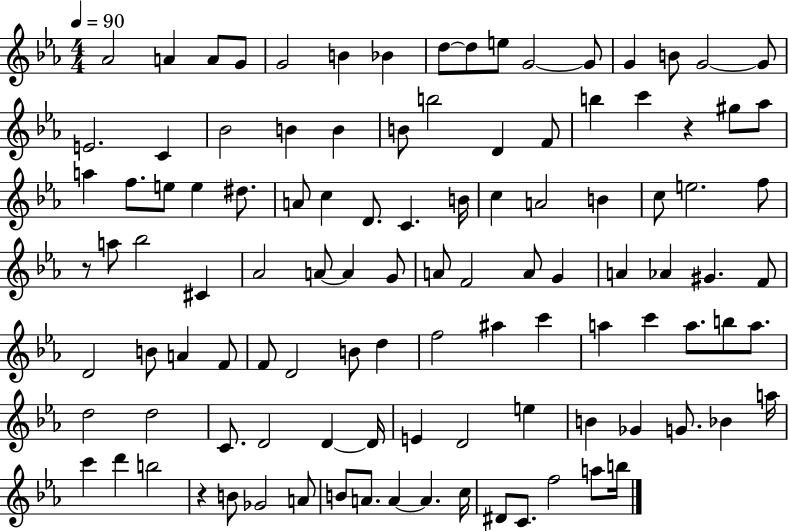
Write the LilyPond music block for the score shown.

{
  \clef treble
  \numericTimeSignature
  \time 4/4
  \key ees \major
  \tempo 4 = 90
  aes'2 a'4 a'8 g'8 | g'2 b'4 bes'4 | d''8~ d''8 e''8 g'2~ g'8 | g'4 b'8 g'2~ g'8 | \break e'2. c'4 | bes'2 b'4 b'4 | b'8 b''2 d'4 f'8 | b''4 c'''4 r4 gis''8 aes''8 | \break a''4 f''8. e''8 e''4 dis''8. | a'8 c''4 d'8. c'4. b'16 | c''4 a'2 b'4 | c''8 e''2. f''8 | \break r8 a''8 bes''2 cis'4 | aes'2 a'8~ a'4 g'8 | a'8 f'2 a'8 g'4 | a'4 aes'4 gis'4. f'8 | \break d'2 b'8 a'4 f'8 | f'8 d'2 b'8 d''4 | f''2 ais''4 c'''4 | a''4 c'''4 a''8. b''8 a''8. | \break d''2 d''2 | c'8. d'2 d'4~ d'16 | e'4 d'2 e''4 | b'4 ges'4 g'8. bes'4 a''16 | \break c'''4 d'''4 b''2 | r4 b'8 ges'2 a'8 | b'8 a'8. a'4~ a'4. c''16 | dis'8 c'8. f''2 a''8 b''16 | \break \bar "|."
}